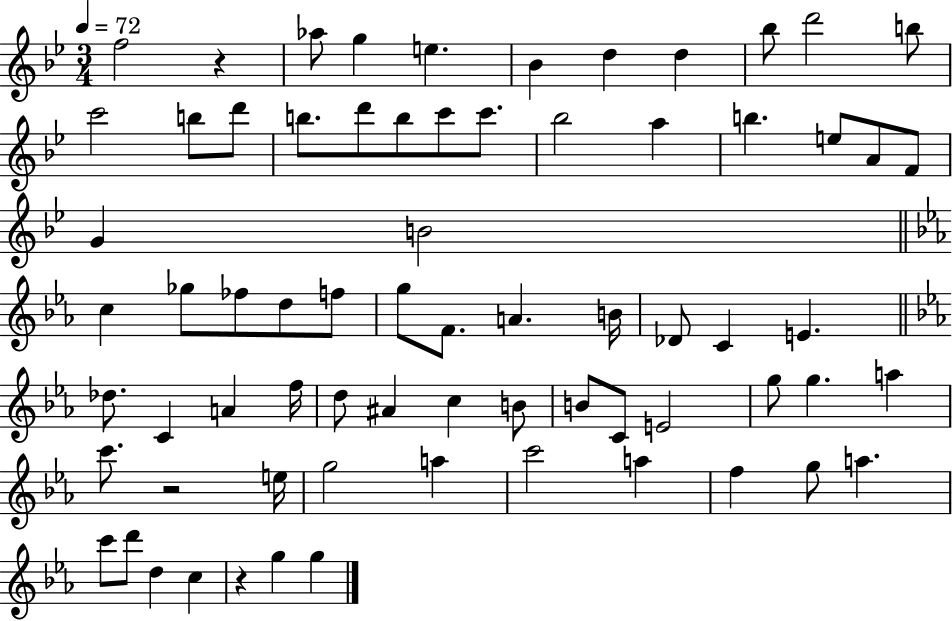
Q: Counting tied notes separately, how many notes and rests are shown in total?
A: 70